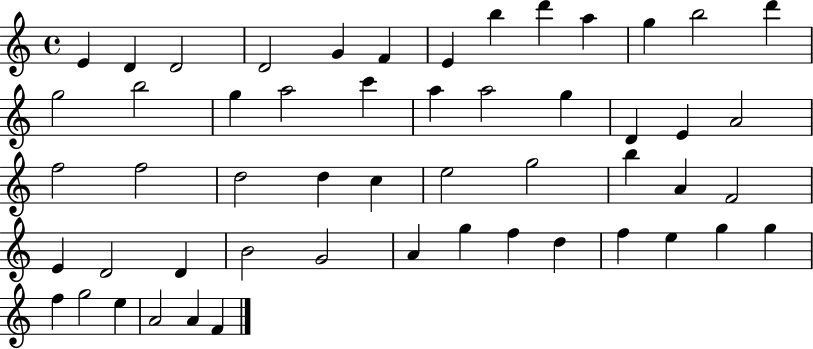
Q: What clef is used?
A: treble